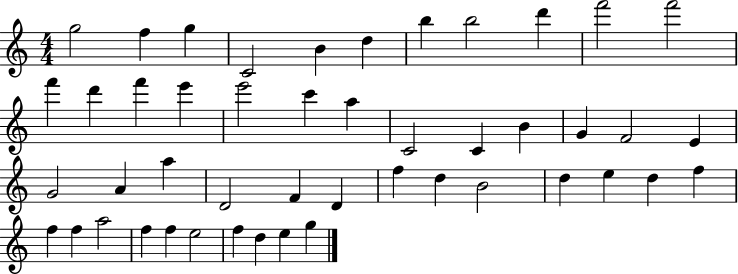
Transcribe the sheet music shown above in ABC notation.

X:1
T:
M:4/4
L:1/8
K:C
g4 f2 g2 | C4 B2 d2 | b2 b4 d'2 | f'4 f'4 |
f'2 d'2 f'2 e'2 | e'4 c'2 a2 | C4 C2 B2 | G2 F4 E2 |
G4 A2 a2 | D4 F2 D2 | f2 d2 B4 | d2 e2 d2 f2 |
f2 f2 a4 | f2 f2 e4 | f2 d2 e2 g2 |]